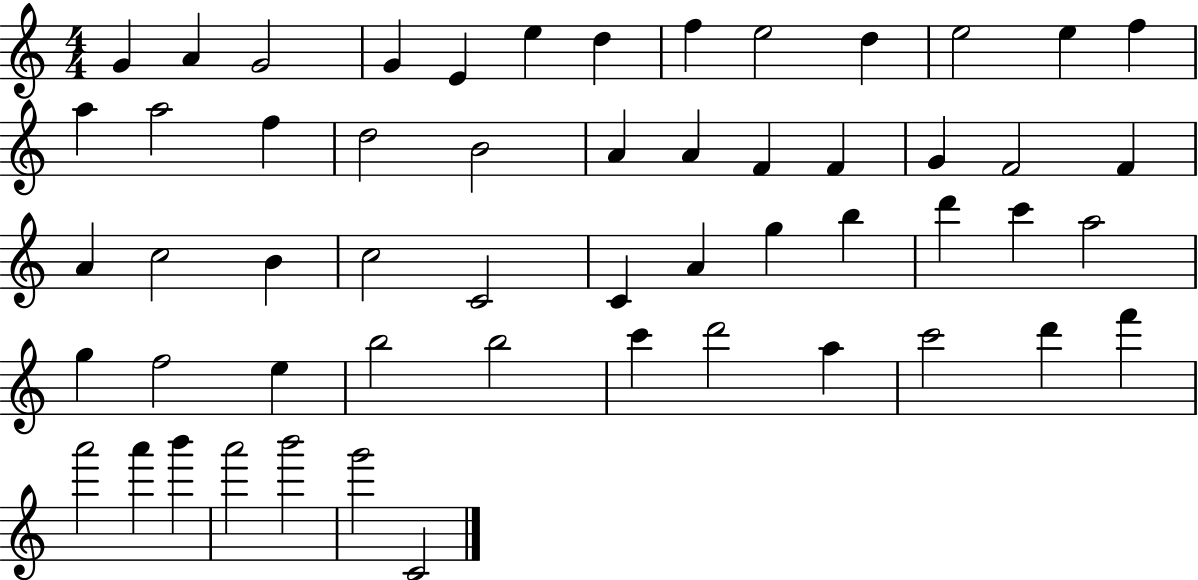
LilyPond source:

{
  \clef treble
  \numericTimeSignature
  \time 4/4
  \key c \major
  g'4 a'4 g'2 | g'4 e'4 e''4 d''4 | f''4 e''2 d''4 | e''2 e''4 f''4 | \break a''4 a''2 f''4 | d''2 b'2 | a'4 a'4 f'4 f'4 | g'4 f'2 f'4 | \break a'4 c''2 b'4 | c''2 c'2 | c'4 a'4 g''4 b''4 | d'''4 c'''4 a''2 | \break g''4 f''2 e''4 | b''2 b''2 | c'''4 d'''2 a''4 | c'''2 d'''4 f'''4 | \break a'''2 a'''4 b'''4 | a'''2 b'''2 | g'''2 c'2 | \bar "|."
}